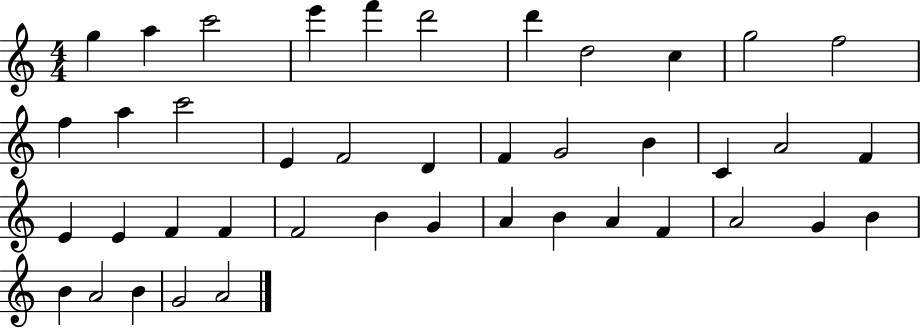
X:1
T:
M:4/4
L:1/8
K:C
g2 a2 c'4 | e'2 f'2 d'4 | d'2 d4 c2 | g4 f4 |
f2 a2 c'4 | E2 F4 D2 | F2 G4 B2 | C2 A4 F2 |
E2 E2 F2 F2 | F4 B2 G2 | A2 B2 A2 F2 | A4 G2 B2 |
B2 A4 B2 | G4 A4 |]